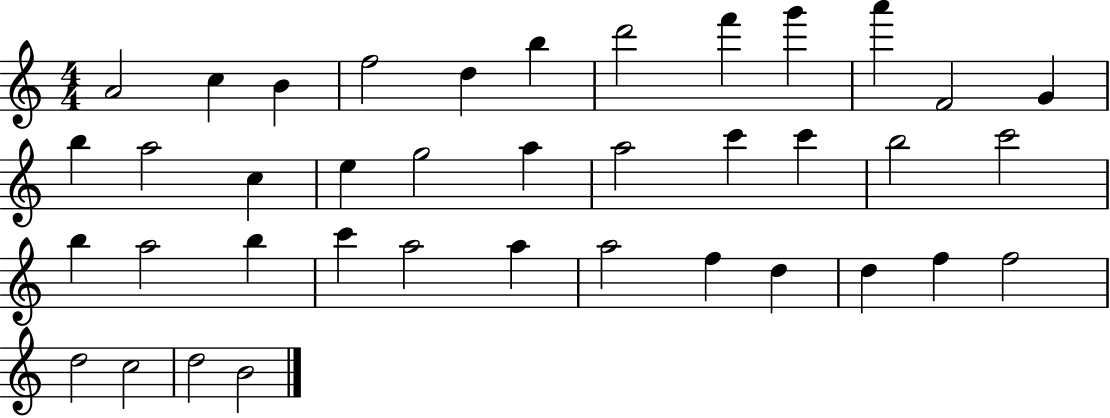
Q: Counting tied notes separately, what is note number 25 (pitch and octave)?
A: A5